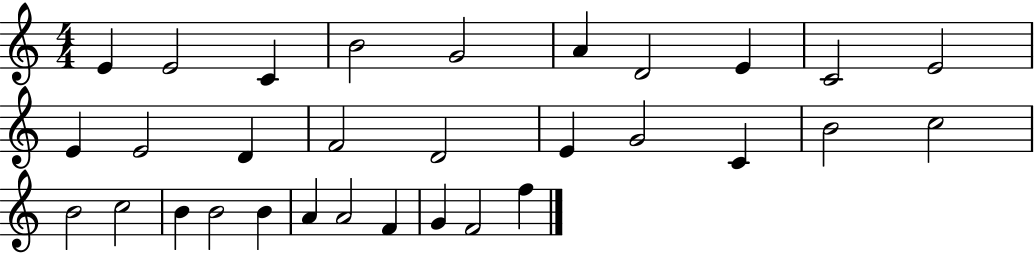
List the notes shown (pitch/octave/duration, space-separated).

E4/q E4/h C4/q B4/h G4/h A4/q D4/h E4/q C4/h E4/h E4/q E4/h D4/q F4/h D4/h E4/q G4/h C4/q B4/h C5/h B4/h C5/h B4/q B4/h B4/q A4/q A4/h F4/q G4/q F4/h F5/q